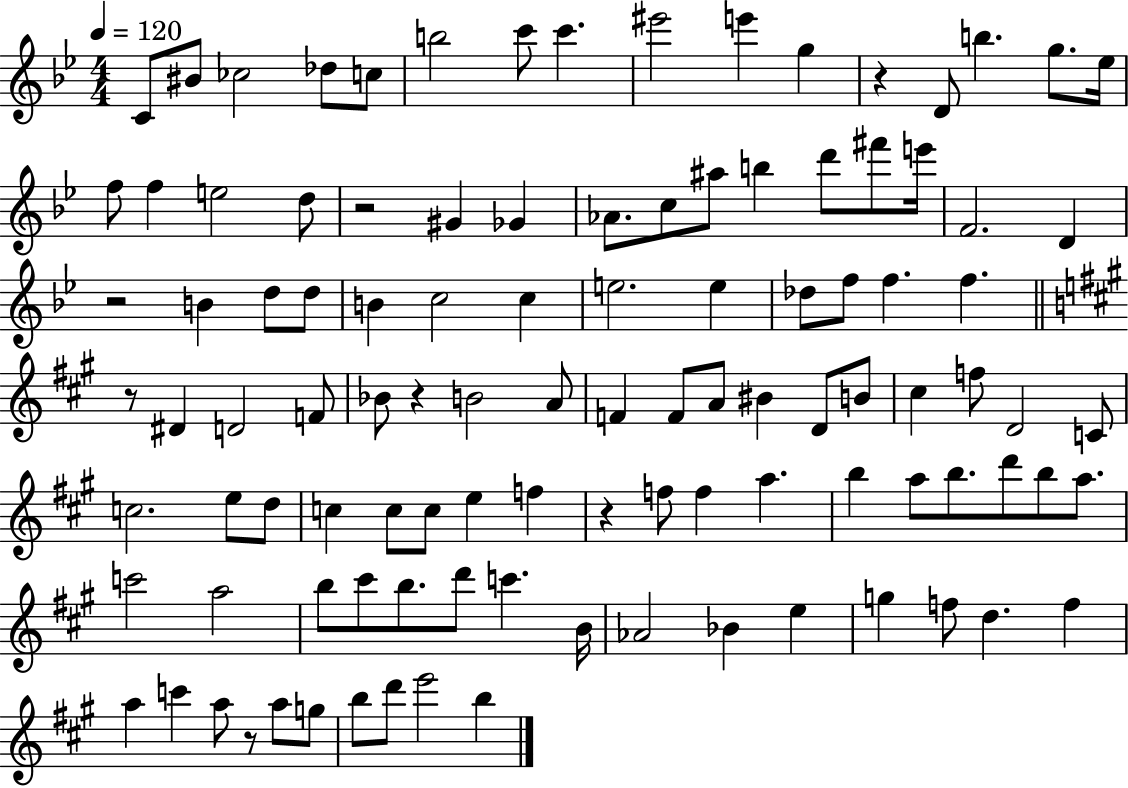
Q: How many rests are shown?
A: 7